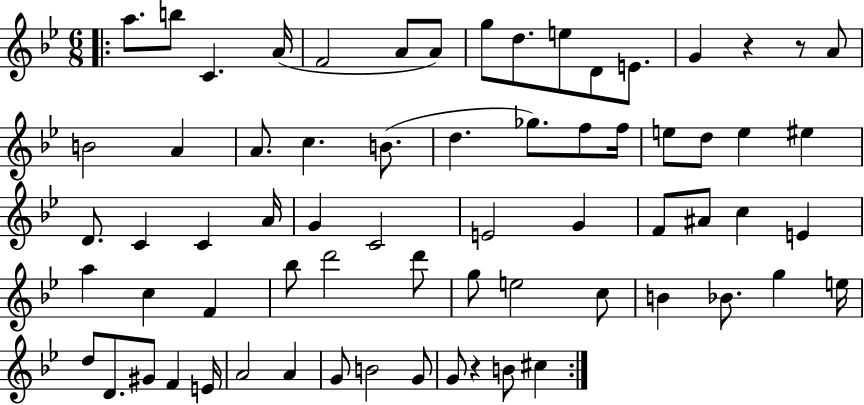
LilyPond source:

{
  \clef treble
  \numericTimeSignature
  \time 6/8
  \key bes \major
  \repeat volta 2 { \bar ".|:" a''8. b''8 c'4. a'16( | f'2 a'8 a'8) | g''8 d''8. e''8 d'8 e'8. | g'4 r4 r8 a'8 | \break b'2 a'4 | a'8. c''4. b'8.( | d''4. ges''8.) f''8 f''16 | e''8 d''8 e''4 eis''4 | \break d'8. c'4 c'4 a'16 | g'4 c'2 | e'2 g'4 | f'8 ais'8 c''4 e'4 | \break a''4 c''4 f'4 | bes''8 d'''2 d'''8 | g''8 e''2 c''8 | b'4 bes'8. g''4 e''16 | \break d''8 d'8. gis'8 f'4 e'16 | a'2 a'4 | g'8 b'2 g'8 | g'8 r4 b'8 cis''4 | \break }
}